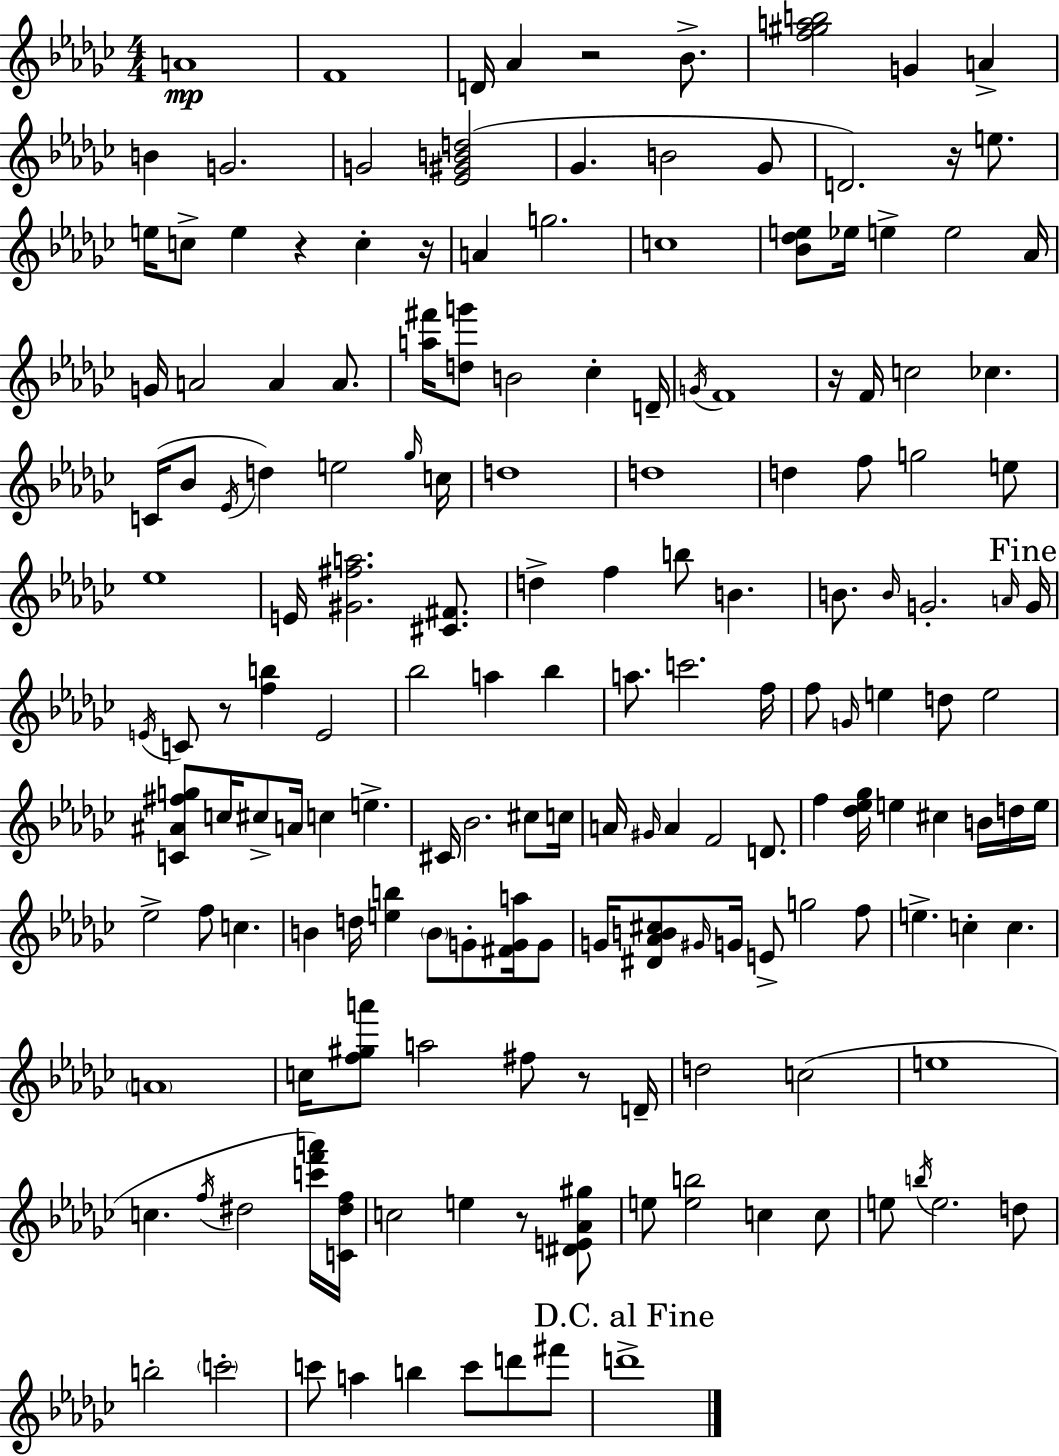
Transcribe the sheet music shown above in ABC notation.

X:1
T:
M:4/4
L:1/8
K:Ebm
!mp!=A8 | F8 | =D/2 A2 z4 !accent!B3/2 | [f^g=a=b]4 =G2 !accent!=A2 |
=B2 =G6 | =G4 ([E^G=B=d]4 | G3 =B4 G | =D6) z/2 =e3/2 |
=e/2 !accent!=c =e2 z2 .=c2 z/2 | =A2 =g6 | =c8 | [Bd=e] _e/2 !accent!=e2 =e4 A/2 |
=G/2 =A4 =A2 =A3/2 | [=a^f']/2 [=d=g'] =B4 .c2 !tenuto!=D/2 | {/=G/2} F8 | z/2 F/2 =c4 _c3 |
(=C/2 B {/E/2} =d2) =e4 {g/2} =c/2 | =d8 | =d8 | =d2 f =g4 =e |
e8 | =E/2 [^G^f=a]6 [^C^F]3/2 | !accent!=d2 f2 =b =B3 | =B3/2 {=B/2} .=G6 {=A/2} =G/2 "^Fine"|
{/=E/2} =C z [f=b]2 =E4 | b4 =a2 b2 | =a3/2 =c'6 f/2 | f {=G/2} =e2 =d =e4 |
[=C^A^f=g] =c/2 !accent!^c =A/2 =c2 !accent!=e3 | ^C/2 B6 ^c =c/2 | =A/2 {^G/2} =A2 F4 =D3/2 | f2 [deg]/2 =e2 ^c2 =B/2 =d/2 =e/2 |
!accent!e4 f =c3 | =B2 =d/2 [=e=b]2 =B .=G [^F=G=a]/2 =G | =G/2 [^DA=B^c] {^G/2} =G/2 !accent!=E =g4 f | !accent!=e3 .=c2 =c3 |
=A8 | =c/2 [f^g=a'] =a4 ^f z !tenuto!=D/2 | =d4 (=c4 | =e8 |
=c3 {/f/2} ^d4 [=c'f'=a']/2) [=C^df]/2 | =c4 =e2 z [^D=EA^g] | =e [=e=b]4 =c2 =c | =e {/=b/2} =e6 =d |
.=b4 .=c'4 | =c' =a2 =b2 =c' =d' ^f' | !accent!=d'8 "^D.C. al Fine"|]